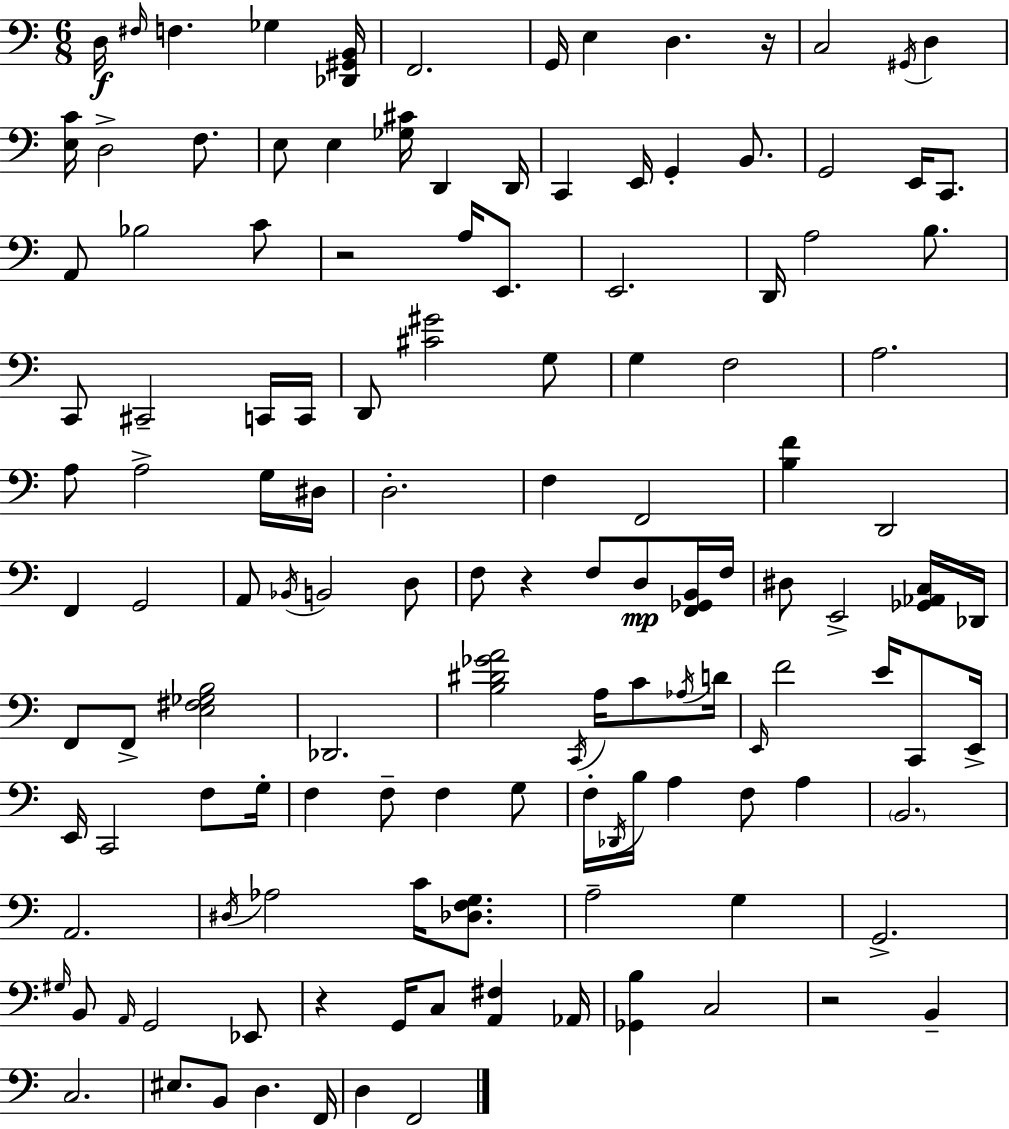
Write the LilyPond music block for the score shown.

{
  \clef bass
  \numericTimeSignature
  \time 6/8
  \key a \minor
  d16\f \grace { fis16 } f4. ges4 <des, gis, b,>16 | f,2. | g,16 e4 d4. r16 | c2 \acciaccatura { gis,16 } d4 | \break <e c'>16 d2-> f8. | e8 e4 <ges cis'>16 d,4 d,16 | c,4 e,16 g,4-. b,8. | g,2 e,16 c,8. | \break a,8 bes2 c'8 | r2 a16 e,8. | e,2. | d,16 a2 b8. | \break c,8 cis,2-- c,16 c,16 | d,8 <cis' gis'>2 g8 | g4 f2 | a2. | \break a8 a2-> g16 dis16 | d2.-. | f4 f,2 | <b f'>4 d,2 | \break f,4 g,2 | a,8 \acciaccatura { bes,16 } b,2 d8 | f8 r4 f8 d8\mp <f, ges, b,>16 f16 | dis8 e,2-> <ges, aes, c>16 des,16 | \break f,8 f,8-> <e fis ges b>2 | des,2. | <b dis' ges' a'>2 \acciaccatura { c,16 } a16 c'8 \acciaccatura { aes16 } d'16 | \grace { e,16 } f'2 e'16 c,8 e,16-> | \break e,16 c,2 f8 g16-. | f4 f8-- f4 g8 | f16-. \acciaccatura { des,16 } b16 a4 f8 a4 | \parenthesize b,2. | \break a,2. | \acciaccatura { dis16 } aes2 c'16 <des f g>8. | a2-- g4 | g,2.-> | \break \grace { gis16 } b,8 \grace { a,16 } g,2 ees,8 | r4 g,16 c8 <a, fis>4 aes,16 | <ges, b>4 c2 | r2 b,4-- | \break c2. | eis8. b,8 d4. f,16 | d4 f,2 | \bar "|."
}